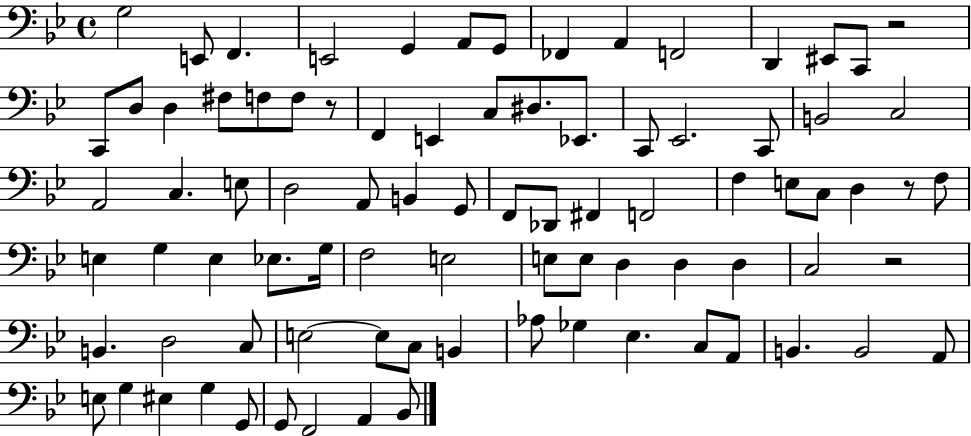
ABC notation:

X:1
T:
M:C
L:1/8
K:Bb clef=bass
G,4 =E,, F,,3 | =E,,4 G,,2 A,, G,, | _F,,2 A,,2 =F,,4 | D,,2 ^E,, C,, z4 |
C,, D, D,2 ^F, =F, =F, z | F,,2 =E,,2 C, ^D,3/2 _E,,3/2 | C,, E,,6 C,, | =B,,4 C,4 |
A,,4 C,3 =E, | D,4 A,, =B,,2 G,, | F,, _D,, ^F,,2 =F,,4 | F,2 =E, C, D,2 z F, |
=E,2 G,2 =E,2 _E,3/2 G,/2 | F,4 =E,4 | =E, =E, D,2 D,2 D,2 | C,4 z4 |
=B,,3 D,4 C, | =E,4- =E, C, =B,,2 | _A, _G,2 E,3 C, =A,, | =B,,3 =B,,4 A,, |
=E, G,2 ^E,2 G,2 G,, | G,, F,,4 A,,2 B,, |]